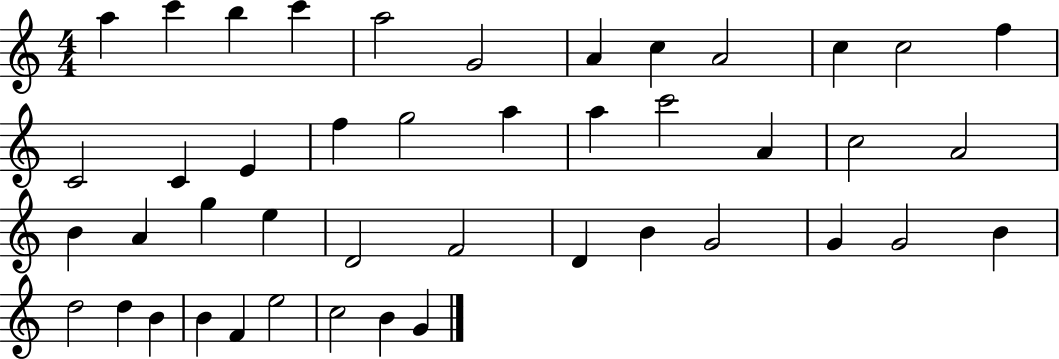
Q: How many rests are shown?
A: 0